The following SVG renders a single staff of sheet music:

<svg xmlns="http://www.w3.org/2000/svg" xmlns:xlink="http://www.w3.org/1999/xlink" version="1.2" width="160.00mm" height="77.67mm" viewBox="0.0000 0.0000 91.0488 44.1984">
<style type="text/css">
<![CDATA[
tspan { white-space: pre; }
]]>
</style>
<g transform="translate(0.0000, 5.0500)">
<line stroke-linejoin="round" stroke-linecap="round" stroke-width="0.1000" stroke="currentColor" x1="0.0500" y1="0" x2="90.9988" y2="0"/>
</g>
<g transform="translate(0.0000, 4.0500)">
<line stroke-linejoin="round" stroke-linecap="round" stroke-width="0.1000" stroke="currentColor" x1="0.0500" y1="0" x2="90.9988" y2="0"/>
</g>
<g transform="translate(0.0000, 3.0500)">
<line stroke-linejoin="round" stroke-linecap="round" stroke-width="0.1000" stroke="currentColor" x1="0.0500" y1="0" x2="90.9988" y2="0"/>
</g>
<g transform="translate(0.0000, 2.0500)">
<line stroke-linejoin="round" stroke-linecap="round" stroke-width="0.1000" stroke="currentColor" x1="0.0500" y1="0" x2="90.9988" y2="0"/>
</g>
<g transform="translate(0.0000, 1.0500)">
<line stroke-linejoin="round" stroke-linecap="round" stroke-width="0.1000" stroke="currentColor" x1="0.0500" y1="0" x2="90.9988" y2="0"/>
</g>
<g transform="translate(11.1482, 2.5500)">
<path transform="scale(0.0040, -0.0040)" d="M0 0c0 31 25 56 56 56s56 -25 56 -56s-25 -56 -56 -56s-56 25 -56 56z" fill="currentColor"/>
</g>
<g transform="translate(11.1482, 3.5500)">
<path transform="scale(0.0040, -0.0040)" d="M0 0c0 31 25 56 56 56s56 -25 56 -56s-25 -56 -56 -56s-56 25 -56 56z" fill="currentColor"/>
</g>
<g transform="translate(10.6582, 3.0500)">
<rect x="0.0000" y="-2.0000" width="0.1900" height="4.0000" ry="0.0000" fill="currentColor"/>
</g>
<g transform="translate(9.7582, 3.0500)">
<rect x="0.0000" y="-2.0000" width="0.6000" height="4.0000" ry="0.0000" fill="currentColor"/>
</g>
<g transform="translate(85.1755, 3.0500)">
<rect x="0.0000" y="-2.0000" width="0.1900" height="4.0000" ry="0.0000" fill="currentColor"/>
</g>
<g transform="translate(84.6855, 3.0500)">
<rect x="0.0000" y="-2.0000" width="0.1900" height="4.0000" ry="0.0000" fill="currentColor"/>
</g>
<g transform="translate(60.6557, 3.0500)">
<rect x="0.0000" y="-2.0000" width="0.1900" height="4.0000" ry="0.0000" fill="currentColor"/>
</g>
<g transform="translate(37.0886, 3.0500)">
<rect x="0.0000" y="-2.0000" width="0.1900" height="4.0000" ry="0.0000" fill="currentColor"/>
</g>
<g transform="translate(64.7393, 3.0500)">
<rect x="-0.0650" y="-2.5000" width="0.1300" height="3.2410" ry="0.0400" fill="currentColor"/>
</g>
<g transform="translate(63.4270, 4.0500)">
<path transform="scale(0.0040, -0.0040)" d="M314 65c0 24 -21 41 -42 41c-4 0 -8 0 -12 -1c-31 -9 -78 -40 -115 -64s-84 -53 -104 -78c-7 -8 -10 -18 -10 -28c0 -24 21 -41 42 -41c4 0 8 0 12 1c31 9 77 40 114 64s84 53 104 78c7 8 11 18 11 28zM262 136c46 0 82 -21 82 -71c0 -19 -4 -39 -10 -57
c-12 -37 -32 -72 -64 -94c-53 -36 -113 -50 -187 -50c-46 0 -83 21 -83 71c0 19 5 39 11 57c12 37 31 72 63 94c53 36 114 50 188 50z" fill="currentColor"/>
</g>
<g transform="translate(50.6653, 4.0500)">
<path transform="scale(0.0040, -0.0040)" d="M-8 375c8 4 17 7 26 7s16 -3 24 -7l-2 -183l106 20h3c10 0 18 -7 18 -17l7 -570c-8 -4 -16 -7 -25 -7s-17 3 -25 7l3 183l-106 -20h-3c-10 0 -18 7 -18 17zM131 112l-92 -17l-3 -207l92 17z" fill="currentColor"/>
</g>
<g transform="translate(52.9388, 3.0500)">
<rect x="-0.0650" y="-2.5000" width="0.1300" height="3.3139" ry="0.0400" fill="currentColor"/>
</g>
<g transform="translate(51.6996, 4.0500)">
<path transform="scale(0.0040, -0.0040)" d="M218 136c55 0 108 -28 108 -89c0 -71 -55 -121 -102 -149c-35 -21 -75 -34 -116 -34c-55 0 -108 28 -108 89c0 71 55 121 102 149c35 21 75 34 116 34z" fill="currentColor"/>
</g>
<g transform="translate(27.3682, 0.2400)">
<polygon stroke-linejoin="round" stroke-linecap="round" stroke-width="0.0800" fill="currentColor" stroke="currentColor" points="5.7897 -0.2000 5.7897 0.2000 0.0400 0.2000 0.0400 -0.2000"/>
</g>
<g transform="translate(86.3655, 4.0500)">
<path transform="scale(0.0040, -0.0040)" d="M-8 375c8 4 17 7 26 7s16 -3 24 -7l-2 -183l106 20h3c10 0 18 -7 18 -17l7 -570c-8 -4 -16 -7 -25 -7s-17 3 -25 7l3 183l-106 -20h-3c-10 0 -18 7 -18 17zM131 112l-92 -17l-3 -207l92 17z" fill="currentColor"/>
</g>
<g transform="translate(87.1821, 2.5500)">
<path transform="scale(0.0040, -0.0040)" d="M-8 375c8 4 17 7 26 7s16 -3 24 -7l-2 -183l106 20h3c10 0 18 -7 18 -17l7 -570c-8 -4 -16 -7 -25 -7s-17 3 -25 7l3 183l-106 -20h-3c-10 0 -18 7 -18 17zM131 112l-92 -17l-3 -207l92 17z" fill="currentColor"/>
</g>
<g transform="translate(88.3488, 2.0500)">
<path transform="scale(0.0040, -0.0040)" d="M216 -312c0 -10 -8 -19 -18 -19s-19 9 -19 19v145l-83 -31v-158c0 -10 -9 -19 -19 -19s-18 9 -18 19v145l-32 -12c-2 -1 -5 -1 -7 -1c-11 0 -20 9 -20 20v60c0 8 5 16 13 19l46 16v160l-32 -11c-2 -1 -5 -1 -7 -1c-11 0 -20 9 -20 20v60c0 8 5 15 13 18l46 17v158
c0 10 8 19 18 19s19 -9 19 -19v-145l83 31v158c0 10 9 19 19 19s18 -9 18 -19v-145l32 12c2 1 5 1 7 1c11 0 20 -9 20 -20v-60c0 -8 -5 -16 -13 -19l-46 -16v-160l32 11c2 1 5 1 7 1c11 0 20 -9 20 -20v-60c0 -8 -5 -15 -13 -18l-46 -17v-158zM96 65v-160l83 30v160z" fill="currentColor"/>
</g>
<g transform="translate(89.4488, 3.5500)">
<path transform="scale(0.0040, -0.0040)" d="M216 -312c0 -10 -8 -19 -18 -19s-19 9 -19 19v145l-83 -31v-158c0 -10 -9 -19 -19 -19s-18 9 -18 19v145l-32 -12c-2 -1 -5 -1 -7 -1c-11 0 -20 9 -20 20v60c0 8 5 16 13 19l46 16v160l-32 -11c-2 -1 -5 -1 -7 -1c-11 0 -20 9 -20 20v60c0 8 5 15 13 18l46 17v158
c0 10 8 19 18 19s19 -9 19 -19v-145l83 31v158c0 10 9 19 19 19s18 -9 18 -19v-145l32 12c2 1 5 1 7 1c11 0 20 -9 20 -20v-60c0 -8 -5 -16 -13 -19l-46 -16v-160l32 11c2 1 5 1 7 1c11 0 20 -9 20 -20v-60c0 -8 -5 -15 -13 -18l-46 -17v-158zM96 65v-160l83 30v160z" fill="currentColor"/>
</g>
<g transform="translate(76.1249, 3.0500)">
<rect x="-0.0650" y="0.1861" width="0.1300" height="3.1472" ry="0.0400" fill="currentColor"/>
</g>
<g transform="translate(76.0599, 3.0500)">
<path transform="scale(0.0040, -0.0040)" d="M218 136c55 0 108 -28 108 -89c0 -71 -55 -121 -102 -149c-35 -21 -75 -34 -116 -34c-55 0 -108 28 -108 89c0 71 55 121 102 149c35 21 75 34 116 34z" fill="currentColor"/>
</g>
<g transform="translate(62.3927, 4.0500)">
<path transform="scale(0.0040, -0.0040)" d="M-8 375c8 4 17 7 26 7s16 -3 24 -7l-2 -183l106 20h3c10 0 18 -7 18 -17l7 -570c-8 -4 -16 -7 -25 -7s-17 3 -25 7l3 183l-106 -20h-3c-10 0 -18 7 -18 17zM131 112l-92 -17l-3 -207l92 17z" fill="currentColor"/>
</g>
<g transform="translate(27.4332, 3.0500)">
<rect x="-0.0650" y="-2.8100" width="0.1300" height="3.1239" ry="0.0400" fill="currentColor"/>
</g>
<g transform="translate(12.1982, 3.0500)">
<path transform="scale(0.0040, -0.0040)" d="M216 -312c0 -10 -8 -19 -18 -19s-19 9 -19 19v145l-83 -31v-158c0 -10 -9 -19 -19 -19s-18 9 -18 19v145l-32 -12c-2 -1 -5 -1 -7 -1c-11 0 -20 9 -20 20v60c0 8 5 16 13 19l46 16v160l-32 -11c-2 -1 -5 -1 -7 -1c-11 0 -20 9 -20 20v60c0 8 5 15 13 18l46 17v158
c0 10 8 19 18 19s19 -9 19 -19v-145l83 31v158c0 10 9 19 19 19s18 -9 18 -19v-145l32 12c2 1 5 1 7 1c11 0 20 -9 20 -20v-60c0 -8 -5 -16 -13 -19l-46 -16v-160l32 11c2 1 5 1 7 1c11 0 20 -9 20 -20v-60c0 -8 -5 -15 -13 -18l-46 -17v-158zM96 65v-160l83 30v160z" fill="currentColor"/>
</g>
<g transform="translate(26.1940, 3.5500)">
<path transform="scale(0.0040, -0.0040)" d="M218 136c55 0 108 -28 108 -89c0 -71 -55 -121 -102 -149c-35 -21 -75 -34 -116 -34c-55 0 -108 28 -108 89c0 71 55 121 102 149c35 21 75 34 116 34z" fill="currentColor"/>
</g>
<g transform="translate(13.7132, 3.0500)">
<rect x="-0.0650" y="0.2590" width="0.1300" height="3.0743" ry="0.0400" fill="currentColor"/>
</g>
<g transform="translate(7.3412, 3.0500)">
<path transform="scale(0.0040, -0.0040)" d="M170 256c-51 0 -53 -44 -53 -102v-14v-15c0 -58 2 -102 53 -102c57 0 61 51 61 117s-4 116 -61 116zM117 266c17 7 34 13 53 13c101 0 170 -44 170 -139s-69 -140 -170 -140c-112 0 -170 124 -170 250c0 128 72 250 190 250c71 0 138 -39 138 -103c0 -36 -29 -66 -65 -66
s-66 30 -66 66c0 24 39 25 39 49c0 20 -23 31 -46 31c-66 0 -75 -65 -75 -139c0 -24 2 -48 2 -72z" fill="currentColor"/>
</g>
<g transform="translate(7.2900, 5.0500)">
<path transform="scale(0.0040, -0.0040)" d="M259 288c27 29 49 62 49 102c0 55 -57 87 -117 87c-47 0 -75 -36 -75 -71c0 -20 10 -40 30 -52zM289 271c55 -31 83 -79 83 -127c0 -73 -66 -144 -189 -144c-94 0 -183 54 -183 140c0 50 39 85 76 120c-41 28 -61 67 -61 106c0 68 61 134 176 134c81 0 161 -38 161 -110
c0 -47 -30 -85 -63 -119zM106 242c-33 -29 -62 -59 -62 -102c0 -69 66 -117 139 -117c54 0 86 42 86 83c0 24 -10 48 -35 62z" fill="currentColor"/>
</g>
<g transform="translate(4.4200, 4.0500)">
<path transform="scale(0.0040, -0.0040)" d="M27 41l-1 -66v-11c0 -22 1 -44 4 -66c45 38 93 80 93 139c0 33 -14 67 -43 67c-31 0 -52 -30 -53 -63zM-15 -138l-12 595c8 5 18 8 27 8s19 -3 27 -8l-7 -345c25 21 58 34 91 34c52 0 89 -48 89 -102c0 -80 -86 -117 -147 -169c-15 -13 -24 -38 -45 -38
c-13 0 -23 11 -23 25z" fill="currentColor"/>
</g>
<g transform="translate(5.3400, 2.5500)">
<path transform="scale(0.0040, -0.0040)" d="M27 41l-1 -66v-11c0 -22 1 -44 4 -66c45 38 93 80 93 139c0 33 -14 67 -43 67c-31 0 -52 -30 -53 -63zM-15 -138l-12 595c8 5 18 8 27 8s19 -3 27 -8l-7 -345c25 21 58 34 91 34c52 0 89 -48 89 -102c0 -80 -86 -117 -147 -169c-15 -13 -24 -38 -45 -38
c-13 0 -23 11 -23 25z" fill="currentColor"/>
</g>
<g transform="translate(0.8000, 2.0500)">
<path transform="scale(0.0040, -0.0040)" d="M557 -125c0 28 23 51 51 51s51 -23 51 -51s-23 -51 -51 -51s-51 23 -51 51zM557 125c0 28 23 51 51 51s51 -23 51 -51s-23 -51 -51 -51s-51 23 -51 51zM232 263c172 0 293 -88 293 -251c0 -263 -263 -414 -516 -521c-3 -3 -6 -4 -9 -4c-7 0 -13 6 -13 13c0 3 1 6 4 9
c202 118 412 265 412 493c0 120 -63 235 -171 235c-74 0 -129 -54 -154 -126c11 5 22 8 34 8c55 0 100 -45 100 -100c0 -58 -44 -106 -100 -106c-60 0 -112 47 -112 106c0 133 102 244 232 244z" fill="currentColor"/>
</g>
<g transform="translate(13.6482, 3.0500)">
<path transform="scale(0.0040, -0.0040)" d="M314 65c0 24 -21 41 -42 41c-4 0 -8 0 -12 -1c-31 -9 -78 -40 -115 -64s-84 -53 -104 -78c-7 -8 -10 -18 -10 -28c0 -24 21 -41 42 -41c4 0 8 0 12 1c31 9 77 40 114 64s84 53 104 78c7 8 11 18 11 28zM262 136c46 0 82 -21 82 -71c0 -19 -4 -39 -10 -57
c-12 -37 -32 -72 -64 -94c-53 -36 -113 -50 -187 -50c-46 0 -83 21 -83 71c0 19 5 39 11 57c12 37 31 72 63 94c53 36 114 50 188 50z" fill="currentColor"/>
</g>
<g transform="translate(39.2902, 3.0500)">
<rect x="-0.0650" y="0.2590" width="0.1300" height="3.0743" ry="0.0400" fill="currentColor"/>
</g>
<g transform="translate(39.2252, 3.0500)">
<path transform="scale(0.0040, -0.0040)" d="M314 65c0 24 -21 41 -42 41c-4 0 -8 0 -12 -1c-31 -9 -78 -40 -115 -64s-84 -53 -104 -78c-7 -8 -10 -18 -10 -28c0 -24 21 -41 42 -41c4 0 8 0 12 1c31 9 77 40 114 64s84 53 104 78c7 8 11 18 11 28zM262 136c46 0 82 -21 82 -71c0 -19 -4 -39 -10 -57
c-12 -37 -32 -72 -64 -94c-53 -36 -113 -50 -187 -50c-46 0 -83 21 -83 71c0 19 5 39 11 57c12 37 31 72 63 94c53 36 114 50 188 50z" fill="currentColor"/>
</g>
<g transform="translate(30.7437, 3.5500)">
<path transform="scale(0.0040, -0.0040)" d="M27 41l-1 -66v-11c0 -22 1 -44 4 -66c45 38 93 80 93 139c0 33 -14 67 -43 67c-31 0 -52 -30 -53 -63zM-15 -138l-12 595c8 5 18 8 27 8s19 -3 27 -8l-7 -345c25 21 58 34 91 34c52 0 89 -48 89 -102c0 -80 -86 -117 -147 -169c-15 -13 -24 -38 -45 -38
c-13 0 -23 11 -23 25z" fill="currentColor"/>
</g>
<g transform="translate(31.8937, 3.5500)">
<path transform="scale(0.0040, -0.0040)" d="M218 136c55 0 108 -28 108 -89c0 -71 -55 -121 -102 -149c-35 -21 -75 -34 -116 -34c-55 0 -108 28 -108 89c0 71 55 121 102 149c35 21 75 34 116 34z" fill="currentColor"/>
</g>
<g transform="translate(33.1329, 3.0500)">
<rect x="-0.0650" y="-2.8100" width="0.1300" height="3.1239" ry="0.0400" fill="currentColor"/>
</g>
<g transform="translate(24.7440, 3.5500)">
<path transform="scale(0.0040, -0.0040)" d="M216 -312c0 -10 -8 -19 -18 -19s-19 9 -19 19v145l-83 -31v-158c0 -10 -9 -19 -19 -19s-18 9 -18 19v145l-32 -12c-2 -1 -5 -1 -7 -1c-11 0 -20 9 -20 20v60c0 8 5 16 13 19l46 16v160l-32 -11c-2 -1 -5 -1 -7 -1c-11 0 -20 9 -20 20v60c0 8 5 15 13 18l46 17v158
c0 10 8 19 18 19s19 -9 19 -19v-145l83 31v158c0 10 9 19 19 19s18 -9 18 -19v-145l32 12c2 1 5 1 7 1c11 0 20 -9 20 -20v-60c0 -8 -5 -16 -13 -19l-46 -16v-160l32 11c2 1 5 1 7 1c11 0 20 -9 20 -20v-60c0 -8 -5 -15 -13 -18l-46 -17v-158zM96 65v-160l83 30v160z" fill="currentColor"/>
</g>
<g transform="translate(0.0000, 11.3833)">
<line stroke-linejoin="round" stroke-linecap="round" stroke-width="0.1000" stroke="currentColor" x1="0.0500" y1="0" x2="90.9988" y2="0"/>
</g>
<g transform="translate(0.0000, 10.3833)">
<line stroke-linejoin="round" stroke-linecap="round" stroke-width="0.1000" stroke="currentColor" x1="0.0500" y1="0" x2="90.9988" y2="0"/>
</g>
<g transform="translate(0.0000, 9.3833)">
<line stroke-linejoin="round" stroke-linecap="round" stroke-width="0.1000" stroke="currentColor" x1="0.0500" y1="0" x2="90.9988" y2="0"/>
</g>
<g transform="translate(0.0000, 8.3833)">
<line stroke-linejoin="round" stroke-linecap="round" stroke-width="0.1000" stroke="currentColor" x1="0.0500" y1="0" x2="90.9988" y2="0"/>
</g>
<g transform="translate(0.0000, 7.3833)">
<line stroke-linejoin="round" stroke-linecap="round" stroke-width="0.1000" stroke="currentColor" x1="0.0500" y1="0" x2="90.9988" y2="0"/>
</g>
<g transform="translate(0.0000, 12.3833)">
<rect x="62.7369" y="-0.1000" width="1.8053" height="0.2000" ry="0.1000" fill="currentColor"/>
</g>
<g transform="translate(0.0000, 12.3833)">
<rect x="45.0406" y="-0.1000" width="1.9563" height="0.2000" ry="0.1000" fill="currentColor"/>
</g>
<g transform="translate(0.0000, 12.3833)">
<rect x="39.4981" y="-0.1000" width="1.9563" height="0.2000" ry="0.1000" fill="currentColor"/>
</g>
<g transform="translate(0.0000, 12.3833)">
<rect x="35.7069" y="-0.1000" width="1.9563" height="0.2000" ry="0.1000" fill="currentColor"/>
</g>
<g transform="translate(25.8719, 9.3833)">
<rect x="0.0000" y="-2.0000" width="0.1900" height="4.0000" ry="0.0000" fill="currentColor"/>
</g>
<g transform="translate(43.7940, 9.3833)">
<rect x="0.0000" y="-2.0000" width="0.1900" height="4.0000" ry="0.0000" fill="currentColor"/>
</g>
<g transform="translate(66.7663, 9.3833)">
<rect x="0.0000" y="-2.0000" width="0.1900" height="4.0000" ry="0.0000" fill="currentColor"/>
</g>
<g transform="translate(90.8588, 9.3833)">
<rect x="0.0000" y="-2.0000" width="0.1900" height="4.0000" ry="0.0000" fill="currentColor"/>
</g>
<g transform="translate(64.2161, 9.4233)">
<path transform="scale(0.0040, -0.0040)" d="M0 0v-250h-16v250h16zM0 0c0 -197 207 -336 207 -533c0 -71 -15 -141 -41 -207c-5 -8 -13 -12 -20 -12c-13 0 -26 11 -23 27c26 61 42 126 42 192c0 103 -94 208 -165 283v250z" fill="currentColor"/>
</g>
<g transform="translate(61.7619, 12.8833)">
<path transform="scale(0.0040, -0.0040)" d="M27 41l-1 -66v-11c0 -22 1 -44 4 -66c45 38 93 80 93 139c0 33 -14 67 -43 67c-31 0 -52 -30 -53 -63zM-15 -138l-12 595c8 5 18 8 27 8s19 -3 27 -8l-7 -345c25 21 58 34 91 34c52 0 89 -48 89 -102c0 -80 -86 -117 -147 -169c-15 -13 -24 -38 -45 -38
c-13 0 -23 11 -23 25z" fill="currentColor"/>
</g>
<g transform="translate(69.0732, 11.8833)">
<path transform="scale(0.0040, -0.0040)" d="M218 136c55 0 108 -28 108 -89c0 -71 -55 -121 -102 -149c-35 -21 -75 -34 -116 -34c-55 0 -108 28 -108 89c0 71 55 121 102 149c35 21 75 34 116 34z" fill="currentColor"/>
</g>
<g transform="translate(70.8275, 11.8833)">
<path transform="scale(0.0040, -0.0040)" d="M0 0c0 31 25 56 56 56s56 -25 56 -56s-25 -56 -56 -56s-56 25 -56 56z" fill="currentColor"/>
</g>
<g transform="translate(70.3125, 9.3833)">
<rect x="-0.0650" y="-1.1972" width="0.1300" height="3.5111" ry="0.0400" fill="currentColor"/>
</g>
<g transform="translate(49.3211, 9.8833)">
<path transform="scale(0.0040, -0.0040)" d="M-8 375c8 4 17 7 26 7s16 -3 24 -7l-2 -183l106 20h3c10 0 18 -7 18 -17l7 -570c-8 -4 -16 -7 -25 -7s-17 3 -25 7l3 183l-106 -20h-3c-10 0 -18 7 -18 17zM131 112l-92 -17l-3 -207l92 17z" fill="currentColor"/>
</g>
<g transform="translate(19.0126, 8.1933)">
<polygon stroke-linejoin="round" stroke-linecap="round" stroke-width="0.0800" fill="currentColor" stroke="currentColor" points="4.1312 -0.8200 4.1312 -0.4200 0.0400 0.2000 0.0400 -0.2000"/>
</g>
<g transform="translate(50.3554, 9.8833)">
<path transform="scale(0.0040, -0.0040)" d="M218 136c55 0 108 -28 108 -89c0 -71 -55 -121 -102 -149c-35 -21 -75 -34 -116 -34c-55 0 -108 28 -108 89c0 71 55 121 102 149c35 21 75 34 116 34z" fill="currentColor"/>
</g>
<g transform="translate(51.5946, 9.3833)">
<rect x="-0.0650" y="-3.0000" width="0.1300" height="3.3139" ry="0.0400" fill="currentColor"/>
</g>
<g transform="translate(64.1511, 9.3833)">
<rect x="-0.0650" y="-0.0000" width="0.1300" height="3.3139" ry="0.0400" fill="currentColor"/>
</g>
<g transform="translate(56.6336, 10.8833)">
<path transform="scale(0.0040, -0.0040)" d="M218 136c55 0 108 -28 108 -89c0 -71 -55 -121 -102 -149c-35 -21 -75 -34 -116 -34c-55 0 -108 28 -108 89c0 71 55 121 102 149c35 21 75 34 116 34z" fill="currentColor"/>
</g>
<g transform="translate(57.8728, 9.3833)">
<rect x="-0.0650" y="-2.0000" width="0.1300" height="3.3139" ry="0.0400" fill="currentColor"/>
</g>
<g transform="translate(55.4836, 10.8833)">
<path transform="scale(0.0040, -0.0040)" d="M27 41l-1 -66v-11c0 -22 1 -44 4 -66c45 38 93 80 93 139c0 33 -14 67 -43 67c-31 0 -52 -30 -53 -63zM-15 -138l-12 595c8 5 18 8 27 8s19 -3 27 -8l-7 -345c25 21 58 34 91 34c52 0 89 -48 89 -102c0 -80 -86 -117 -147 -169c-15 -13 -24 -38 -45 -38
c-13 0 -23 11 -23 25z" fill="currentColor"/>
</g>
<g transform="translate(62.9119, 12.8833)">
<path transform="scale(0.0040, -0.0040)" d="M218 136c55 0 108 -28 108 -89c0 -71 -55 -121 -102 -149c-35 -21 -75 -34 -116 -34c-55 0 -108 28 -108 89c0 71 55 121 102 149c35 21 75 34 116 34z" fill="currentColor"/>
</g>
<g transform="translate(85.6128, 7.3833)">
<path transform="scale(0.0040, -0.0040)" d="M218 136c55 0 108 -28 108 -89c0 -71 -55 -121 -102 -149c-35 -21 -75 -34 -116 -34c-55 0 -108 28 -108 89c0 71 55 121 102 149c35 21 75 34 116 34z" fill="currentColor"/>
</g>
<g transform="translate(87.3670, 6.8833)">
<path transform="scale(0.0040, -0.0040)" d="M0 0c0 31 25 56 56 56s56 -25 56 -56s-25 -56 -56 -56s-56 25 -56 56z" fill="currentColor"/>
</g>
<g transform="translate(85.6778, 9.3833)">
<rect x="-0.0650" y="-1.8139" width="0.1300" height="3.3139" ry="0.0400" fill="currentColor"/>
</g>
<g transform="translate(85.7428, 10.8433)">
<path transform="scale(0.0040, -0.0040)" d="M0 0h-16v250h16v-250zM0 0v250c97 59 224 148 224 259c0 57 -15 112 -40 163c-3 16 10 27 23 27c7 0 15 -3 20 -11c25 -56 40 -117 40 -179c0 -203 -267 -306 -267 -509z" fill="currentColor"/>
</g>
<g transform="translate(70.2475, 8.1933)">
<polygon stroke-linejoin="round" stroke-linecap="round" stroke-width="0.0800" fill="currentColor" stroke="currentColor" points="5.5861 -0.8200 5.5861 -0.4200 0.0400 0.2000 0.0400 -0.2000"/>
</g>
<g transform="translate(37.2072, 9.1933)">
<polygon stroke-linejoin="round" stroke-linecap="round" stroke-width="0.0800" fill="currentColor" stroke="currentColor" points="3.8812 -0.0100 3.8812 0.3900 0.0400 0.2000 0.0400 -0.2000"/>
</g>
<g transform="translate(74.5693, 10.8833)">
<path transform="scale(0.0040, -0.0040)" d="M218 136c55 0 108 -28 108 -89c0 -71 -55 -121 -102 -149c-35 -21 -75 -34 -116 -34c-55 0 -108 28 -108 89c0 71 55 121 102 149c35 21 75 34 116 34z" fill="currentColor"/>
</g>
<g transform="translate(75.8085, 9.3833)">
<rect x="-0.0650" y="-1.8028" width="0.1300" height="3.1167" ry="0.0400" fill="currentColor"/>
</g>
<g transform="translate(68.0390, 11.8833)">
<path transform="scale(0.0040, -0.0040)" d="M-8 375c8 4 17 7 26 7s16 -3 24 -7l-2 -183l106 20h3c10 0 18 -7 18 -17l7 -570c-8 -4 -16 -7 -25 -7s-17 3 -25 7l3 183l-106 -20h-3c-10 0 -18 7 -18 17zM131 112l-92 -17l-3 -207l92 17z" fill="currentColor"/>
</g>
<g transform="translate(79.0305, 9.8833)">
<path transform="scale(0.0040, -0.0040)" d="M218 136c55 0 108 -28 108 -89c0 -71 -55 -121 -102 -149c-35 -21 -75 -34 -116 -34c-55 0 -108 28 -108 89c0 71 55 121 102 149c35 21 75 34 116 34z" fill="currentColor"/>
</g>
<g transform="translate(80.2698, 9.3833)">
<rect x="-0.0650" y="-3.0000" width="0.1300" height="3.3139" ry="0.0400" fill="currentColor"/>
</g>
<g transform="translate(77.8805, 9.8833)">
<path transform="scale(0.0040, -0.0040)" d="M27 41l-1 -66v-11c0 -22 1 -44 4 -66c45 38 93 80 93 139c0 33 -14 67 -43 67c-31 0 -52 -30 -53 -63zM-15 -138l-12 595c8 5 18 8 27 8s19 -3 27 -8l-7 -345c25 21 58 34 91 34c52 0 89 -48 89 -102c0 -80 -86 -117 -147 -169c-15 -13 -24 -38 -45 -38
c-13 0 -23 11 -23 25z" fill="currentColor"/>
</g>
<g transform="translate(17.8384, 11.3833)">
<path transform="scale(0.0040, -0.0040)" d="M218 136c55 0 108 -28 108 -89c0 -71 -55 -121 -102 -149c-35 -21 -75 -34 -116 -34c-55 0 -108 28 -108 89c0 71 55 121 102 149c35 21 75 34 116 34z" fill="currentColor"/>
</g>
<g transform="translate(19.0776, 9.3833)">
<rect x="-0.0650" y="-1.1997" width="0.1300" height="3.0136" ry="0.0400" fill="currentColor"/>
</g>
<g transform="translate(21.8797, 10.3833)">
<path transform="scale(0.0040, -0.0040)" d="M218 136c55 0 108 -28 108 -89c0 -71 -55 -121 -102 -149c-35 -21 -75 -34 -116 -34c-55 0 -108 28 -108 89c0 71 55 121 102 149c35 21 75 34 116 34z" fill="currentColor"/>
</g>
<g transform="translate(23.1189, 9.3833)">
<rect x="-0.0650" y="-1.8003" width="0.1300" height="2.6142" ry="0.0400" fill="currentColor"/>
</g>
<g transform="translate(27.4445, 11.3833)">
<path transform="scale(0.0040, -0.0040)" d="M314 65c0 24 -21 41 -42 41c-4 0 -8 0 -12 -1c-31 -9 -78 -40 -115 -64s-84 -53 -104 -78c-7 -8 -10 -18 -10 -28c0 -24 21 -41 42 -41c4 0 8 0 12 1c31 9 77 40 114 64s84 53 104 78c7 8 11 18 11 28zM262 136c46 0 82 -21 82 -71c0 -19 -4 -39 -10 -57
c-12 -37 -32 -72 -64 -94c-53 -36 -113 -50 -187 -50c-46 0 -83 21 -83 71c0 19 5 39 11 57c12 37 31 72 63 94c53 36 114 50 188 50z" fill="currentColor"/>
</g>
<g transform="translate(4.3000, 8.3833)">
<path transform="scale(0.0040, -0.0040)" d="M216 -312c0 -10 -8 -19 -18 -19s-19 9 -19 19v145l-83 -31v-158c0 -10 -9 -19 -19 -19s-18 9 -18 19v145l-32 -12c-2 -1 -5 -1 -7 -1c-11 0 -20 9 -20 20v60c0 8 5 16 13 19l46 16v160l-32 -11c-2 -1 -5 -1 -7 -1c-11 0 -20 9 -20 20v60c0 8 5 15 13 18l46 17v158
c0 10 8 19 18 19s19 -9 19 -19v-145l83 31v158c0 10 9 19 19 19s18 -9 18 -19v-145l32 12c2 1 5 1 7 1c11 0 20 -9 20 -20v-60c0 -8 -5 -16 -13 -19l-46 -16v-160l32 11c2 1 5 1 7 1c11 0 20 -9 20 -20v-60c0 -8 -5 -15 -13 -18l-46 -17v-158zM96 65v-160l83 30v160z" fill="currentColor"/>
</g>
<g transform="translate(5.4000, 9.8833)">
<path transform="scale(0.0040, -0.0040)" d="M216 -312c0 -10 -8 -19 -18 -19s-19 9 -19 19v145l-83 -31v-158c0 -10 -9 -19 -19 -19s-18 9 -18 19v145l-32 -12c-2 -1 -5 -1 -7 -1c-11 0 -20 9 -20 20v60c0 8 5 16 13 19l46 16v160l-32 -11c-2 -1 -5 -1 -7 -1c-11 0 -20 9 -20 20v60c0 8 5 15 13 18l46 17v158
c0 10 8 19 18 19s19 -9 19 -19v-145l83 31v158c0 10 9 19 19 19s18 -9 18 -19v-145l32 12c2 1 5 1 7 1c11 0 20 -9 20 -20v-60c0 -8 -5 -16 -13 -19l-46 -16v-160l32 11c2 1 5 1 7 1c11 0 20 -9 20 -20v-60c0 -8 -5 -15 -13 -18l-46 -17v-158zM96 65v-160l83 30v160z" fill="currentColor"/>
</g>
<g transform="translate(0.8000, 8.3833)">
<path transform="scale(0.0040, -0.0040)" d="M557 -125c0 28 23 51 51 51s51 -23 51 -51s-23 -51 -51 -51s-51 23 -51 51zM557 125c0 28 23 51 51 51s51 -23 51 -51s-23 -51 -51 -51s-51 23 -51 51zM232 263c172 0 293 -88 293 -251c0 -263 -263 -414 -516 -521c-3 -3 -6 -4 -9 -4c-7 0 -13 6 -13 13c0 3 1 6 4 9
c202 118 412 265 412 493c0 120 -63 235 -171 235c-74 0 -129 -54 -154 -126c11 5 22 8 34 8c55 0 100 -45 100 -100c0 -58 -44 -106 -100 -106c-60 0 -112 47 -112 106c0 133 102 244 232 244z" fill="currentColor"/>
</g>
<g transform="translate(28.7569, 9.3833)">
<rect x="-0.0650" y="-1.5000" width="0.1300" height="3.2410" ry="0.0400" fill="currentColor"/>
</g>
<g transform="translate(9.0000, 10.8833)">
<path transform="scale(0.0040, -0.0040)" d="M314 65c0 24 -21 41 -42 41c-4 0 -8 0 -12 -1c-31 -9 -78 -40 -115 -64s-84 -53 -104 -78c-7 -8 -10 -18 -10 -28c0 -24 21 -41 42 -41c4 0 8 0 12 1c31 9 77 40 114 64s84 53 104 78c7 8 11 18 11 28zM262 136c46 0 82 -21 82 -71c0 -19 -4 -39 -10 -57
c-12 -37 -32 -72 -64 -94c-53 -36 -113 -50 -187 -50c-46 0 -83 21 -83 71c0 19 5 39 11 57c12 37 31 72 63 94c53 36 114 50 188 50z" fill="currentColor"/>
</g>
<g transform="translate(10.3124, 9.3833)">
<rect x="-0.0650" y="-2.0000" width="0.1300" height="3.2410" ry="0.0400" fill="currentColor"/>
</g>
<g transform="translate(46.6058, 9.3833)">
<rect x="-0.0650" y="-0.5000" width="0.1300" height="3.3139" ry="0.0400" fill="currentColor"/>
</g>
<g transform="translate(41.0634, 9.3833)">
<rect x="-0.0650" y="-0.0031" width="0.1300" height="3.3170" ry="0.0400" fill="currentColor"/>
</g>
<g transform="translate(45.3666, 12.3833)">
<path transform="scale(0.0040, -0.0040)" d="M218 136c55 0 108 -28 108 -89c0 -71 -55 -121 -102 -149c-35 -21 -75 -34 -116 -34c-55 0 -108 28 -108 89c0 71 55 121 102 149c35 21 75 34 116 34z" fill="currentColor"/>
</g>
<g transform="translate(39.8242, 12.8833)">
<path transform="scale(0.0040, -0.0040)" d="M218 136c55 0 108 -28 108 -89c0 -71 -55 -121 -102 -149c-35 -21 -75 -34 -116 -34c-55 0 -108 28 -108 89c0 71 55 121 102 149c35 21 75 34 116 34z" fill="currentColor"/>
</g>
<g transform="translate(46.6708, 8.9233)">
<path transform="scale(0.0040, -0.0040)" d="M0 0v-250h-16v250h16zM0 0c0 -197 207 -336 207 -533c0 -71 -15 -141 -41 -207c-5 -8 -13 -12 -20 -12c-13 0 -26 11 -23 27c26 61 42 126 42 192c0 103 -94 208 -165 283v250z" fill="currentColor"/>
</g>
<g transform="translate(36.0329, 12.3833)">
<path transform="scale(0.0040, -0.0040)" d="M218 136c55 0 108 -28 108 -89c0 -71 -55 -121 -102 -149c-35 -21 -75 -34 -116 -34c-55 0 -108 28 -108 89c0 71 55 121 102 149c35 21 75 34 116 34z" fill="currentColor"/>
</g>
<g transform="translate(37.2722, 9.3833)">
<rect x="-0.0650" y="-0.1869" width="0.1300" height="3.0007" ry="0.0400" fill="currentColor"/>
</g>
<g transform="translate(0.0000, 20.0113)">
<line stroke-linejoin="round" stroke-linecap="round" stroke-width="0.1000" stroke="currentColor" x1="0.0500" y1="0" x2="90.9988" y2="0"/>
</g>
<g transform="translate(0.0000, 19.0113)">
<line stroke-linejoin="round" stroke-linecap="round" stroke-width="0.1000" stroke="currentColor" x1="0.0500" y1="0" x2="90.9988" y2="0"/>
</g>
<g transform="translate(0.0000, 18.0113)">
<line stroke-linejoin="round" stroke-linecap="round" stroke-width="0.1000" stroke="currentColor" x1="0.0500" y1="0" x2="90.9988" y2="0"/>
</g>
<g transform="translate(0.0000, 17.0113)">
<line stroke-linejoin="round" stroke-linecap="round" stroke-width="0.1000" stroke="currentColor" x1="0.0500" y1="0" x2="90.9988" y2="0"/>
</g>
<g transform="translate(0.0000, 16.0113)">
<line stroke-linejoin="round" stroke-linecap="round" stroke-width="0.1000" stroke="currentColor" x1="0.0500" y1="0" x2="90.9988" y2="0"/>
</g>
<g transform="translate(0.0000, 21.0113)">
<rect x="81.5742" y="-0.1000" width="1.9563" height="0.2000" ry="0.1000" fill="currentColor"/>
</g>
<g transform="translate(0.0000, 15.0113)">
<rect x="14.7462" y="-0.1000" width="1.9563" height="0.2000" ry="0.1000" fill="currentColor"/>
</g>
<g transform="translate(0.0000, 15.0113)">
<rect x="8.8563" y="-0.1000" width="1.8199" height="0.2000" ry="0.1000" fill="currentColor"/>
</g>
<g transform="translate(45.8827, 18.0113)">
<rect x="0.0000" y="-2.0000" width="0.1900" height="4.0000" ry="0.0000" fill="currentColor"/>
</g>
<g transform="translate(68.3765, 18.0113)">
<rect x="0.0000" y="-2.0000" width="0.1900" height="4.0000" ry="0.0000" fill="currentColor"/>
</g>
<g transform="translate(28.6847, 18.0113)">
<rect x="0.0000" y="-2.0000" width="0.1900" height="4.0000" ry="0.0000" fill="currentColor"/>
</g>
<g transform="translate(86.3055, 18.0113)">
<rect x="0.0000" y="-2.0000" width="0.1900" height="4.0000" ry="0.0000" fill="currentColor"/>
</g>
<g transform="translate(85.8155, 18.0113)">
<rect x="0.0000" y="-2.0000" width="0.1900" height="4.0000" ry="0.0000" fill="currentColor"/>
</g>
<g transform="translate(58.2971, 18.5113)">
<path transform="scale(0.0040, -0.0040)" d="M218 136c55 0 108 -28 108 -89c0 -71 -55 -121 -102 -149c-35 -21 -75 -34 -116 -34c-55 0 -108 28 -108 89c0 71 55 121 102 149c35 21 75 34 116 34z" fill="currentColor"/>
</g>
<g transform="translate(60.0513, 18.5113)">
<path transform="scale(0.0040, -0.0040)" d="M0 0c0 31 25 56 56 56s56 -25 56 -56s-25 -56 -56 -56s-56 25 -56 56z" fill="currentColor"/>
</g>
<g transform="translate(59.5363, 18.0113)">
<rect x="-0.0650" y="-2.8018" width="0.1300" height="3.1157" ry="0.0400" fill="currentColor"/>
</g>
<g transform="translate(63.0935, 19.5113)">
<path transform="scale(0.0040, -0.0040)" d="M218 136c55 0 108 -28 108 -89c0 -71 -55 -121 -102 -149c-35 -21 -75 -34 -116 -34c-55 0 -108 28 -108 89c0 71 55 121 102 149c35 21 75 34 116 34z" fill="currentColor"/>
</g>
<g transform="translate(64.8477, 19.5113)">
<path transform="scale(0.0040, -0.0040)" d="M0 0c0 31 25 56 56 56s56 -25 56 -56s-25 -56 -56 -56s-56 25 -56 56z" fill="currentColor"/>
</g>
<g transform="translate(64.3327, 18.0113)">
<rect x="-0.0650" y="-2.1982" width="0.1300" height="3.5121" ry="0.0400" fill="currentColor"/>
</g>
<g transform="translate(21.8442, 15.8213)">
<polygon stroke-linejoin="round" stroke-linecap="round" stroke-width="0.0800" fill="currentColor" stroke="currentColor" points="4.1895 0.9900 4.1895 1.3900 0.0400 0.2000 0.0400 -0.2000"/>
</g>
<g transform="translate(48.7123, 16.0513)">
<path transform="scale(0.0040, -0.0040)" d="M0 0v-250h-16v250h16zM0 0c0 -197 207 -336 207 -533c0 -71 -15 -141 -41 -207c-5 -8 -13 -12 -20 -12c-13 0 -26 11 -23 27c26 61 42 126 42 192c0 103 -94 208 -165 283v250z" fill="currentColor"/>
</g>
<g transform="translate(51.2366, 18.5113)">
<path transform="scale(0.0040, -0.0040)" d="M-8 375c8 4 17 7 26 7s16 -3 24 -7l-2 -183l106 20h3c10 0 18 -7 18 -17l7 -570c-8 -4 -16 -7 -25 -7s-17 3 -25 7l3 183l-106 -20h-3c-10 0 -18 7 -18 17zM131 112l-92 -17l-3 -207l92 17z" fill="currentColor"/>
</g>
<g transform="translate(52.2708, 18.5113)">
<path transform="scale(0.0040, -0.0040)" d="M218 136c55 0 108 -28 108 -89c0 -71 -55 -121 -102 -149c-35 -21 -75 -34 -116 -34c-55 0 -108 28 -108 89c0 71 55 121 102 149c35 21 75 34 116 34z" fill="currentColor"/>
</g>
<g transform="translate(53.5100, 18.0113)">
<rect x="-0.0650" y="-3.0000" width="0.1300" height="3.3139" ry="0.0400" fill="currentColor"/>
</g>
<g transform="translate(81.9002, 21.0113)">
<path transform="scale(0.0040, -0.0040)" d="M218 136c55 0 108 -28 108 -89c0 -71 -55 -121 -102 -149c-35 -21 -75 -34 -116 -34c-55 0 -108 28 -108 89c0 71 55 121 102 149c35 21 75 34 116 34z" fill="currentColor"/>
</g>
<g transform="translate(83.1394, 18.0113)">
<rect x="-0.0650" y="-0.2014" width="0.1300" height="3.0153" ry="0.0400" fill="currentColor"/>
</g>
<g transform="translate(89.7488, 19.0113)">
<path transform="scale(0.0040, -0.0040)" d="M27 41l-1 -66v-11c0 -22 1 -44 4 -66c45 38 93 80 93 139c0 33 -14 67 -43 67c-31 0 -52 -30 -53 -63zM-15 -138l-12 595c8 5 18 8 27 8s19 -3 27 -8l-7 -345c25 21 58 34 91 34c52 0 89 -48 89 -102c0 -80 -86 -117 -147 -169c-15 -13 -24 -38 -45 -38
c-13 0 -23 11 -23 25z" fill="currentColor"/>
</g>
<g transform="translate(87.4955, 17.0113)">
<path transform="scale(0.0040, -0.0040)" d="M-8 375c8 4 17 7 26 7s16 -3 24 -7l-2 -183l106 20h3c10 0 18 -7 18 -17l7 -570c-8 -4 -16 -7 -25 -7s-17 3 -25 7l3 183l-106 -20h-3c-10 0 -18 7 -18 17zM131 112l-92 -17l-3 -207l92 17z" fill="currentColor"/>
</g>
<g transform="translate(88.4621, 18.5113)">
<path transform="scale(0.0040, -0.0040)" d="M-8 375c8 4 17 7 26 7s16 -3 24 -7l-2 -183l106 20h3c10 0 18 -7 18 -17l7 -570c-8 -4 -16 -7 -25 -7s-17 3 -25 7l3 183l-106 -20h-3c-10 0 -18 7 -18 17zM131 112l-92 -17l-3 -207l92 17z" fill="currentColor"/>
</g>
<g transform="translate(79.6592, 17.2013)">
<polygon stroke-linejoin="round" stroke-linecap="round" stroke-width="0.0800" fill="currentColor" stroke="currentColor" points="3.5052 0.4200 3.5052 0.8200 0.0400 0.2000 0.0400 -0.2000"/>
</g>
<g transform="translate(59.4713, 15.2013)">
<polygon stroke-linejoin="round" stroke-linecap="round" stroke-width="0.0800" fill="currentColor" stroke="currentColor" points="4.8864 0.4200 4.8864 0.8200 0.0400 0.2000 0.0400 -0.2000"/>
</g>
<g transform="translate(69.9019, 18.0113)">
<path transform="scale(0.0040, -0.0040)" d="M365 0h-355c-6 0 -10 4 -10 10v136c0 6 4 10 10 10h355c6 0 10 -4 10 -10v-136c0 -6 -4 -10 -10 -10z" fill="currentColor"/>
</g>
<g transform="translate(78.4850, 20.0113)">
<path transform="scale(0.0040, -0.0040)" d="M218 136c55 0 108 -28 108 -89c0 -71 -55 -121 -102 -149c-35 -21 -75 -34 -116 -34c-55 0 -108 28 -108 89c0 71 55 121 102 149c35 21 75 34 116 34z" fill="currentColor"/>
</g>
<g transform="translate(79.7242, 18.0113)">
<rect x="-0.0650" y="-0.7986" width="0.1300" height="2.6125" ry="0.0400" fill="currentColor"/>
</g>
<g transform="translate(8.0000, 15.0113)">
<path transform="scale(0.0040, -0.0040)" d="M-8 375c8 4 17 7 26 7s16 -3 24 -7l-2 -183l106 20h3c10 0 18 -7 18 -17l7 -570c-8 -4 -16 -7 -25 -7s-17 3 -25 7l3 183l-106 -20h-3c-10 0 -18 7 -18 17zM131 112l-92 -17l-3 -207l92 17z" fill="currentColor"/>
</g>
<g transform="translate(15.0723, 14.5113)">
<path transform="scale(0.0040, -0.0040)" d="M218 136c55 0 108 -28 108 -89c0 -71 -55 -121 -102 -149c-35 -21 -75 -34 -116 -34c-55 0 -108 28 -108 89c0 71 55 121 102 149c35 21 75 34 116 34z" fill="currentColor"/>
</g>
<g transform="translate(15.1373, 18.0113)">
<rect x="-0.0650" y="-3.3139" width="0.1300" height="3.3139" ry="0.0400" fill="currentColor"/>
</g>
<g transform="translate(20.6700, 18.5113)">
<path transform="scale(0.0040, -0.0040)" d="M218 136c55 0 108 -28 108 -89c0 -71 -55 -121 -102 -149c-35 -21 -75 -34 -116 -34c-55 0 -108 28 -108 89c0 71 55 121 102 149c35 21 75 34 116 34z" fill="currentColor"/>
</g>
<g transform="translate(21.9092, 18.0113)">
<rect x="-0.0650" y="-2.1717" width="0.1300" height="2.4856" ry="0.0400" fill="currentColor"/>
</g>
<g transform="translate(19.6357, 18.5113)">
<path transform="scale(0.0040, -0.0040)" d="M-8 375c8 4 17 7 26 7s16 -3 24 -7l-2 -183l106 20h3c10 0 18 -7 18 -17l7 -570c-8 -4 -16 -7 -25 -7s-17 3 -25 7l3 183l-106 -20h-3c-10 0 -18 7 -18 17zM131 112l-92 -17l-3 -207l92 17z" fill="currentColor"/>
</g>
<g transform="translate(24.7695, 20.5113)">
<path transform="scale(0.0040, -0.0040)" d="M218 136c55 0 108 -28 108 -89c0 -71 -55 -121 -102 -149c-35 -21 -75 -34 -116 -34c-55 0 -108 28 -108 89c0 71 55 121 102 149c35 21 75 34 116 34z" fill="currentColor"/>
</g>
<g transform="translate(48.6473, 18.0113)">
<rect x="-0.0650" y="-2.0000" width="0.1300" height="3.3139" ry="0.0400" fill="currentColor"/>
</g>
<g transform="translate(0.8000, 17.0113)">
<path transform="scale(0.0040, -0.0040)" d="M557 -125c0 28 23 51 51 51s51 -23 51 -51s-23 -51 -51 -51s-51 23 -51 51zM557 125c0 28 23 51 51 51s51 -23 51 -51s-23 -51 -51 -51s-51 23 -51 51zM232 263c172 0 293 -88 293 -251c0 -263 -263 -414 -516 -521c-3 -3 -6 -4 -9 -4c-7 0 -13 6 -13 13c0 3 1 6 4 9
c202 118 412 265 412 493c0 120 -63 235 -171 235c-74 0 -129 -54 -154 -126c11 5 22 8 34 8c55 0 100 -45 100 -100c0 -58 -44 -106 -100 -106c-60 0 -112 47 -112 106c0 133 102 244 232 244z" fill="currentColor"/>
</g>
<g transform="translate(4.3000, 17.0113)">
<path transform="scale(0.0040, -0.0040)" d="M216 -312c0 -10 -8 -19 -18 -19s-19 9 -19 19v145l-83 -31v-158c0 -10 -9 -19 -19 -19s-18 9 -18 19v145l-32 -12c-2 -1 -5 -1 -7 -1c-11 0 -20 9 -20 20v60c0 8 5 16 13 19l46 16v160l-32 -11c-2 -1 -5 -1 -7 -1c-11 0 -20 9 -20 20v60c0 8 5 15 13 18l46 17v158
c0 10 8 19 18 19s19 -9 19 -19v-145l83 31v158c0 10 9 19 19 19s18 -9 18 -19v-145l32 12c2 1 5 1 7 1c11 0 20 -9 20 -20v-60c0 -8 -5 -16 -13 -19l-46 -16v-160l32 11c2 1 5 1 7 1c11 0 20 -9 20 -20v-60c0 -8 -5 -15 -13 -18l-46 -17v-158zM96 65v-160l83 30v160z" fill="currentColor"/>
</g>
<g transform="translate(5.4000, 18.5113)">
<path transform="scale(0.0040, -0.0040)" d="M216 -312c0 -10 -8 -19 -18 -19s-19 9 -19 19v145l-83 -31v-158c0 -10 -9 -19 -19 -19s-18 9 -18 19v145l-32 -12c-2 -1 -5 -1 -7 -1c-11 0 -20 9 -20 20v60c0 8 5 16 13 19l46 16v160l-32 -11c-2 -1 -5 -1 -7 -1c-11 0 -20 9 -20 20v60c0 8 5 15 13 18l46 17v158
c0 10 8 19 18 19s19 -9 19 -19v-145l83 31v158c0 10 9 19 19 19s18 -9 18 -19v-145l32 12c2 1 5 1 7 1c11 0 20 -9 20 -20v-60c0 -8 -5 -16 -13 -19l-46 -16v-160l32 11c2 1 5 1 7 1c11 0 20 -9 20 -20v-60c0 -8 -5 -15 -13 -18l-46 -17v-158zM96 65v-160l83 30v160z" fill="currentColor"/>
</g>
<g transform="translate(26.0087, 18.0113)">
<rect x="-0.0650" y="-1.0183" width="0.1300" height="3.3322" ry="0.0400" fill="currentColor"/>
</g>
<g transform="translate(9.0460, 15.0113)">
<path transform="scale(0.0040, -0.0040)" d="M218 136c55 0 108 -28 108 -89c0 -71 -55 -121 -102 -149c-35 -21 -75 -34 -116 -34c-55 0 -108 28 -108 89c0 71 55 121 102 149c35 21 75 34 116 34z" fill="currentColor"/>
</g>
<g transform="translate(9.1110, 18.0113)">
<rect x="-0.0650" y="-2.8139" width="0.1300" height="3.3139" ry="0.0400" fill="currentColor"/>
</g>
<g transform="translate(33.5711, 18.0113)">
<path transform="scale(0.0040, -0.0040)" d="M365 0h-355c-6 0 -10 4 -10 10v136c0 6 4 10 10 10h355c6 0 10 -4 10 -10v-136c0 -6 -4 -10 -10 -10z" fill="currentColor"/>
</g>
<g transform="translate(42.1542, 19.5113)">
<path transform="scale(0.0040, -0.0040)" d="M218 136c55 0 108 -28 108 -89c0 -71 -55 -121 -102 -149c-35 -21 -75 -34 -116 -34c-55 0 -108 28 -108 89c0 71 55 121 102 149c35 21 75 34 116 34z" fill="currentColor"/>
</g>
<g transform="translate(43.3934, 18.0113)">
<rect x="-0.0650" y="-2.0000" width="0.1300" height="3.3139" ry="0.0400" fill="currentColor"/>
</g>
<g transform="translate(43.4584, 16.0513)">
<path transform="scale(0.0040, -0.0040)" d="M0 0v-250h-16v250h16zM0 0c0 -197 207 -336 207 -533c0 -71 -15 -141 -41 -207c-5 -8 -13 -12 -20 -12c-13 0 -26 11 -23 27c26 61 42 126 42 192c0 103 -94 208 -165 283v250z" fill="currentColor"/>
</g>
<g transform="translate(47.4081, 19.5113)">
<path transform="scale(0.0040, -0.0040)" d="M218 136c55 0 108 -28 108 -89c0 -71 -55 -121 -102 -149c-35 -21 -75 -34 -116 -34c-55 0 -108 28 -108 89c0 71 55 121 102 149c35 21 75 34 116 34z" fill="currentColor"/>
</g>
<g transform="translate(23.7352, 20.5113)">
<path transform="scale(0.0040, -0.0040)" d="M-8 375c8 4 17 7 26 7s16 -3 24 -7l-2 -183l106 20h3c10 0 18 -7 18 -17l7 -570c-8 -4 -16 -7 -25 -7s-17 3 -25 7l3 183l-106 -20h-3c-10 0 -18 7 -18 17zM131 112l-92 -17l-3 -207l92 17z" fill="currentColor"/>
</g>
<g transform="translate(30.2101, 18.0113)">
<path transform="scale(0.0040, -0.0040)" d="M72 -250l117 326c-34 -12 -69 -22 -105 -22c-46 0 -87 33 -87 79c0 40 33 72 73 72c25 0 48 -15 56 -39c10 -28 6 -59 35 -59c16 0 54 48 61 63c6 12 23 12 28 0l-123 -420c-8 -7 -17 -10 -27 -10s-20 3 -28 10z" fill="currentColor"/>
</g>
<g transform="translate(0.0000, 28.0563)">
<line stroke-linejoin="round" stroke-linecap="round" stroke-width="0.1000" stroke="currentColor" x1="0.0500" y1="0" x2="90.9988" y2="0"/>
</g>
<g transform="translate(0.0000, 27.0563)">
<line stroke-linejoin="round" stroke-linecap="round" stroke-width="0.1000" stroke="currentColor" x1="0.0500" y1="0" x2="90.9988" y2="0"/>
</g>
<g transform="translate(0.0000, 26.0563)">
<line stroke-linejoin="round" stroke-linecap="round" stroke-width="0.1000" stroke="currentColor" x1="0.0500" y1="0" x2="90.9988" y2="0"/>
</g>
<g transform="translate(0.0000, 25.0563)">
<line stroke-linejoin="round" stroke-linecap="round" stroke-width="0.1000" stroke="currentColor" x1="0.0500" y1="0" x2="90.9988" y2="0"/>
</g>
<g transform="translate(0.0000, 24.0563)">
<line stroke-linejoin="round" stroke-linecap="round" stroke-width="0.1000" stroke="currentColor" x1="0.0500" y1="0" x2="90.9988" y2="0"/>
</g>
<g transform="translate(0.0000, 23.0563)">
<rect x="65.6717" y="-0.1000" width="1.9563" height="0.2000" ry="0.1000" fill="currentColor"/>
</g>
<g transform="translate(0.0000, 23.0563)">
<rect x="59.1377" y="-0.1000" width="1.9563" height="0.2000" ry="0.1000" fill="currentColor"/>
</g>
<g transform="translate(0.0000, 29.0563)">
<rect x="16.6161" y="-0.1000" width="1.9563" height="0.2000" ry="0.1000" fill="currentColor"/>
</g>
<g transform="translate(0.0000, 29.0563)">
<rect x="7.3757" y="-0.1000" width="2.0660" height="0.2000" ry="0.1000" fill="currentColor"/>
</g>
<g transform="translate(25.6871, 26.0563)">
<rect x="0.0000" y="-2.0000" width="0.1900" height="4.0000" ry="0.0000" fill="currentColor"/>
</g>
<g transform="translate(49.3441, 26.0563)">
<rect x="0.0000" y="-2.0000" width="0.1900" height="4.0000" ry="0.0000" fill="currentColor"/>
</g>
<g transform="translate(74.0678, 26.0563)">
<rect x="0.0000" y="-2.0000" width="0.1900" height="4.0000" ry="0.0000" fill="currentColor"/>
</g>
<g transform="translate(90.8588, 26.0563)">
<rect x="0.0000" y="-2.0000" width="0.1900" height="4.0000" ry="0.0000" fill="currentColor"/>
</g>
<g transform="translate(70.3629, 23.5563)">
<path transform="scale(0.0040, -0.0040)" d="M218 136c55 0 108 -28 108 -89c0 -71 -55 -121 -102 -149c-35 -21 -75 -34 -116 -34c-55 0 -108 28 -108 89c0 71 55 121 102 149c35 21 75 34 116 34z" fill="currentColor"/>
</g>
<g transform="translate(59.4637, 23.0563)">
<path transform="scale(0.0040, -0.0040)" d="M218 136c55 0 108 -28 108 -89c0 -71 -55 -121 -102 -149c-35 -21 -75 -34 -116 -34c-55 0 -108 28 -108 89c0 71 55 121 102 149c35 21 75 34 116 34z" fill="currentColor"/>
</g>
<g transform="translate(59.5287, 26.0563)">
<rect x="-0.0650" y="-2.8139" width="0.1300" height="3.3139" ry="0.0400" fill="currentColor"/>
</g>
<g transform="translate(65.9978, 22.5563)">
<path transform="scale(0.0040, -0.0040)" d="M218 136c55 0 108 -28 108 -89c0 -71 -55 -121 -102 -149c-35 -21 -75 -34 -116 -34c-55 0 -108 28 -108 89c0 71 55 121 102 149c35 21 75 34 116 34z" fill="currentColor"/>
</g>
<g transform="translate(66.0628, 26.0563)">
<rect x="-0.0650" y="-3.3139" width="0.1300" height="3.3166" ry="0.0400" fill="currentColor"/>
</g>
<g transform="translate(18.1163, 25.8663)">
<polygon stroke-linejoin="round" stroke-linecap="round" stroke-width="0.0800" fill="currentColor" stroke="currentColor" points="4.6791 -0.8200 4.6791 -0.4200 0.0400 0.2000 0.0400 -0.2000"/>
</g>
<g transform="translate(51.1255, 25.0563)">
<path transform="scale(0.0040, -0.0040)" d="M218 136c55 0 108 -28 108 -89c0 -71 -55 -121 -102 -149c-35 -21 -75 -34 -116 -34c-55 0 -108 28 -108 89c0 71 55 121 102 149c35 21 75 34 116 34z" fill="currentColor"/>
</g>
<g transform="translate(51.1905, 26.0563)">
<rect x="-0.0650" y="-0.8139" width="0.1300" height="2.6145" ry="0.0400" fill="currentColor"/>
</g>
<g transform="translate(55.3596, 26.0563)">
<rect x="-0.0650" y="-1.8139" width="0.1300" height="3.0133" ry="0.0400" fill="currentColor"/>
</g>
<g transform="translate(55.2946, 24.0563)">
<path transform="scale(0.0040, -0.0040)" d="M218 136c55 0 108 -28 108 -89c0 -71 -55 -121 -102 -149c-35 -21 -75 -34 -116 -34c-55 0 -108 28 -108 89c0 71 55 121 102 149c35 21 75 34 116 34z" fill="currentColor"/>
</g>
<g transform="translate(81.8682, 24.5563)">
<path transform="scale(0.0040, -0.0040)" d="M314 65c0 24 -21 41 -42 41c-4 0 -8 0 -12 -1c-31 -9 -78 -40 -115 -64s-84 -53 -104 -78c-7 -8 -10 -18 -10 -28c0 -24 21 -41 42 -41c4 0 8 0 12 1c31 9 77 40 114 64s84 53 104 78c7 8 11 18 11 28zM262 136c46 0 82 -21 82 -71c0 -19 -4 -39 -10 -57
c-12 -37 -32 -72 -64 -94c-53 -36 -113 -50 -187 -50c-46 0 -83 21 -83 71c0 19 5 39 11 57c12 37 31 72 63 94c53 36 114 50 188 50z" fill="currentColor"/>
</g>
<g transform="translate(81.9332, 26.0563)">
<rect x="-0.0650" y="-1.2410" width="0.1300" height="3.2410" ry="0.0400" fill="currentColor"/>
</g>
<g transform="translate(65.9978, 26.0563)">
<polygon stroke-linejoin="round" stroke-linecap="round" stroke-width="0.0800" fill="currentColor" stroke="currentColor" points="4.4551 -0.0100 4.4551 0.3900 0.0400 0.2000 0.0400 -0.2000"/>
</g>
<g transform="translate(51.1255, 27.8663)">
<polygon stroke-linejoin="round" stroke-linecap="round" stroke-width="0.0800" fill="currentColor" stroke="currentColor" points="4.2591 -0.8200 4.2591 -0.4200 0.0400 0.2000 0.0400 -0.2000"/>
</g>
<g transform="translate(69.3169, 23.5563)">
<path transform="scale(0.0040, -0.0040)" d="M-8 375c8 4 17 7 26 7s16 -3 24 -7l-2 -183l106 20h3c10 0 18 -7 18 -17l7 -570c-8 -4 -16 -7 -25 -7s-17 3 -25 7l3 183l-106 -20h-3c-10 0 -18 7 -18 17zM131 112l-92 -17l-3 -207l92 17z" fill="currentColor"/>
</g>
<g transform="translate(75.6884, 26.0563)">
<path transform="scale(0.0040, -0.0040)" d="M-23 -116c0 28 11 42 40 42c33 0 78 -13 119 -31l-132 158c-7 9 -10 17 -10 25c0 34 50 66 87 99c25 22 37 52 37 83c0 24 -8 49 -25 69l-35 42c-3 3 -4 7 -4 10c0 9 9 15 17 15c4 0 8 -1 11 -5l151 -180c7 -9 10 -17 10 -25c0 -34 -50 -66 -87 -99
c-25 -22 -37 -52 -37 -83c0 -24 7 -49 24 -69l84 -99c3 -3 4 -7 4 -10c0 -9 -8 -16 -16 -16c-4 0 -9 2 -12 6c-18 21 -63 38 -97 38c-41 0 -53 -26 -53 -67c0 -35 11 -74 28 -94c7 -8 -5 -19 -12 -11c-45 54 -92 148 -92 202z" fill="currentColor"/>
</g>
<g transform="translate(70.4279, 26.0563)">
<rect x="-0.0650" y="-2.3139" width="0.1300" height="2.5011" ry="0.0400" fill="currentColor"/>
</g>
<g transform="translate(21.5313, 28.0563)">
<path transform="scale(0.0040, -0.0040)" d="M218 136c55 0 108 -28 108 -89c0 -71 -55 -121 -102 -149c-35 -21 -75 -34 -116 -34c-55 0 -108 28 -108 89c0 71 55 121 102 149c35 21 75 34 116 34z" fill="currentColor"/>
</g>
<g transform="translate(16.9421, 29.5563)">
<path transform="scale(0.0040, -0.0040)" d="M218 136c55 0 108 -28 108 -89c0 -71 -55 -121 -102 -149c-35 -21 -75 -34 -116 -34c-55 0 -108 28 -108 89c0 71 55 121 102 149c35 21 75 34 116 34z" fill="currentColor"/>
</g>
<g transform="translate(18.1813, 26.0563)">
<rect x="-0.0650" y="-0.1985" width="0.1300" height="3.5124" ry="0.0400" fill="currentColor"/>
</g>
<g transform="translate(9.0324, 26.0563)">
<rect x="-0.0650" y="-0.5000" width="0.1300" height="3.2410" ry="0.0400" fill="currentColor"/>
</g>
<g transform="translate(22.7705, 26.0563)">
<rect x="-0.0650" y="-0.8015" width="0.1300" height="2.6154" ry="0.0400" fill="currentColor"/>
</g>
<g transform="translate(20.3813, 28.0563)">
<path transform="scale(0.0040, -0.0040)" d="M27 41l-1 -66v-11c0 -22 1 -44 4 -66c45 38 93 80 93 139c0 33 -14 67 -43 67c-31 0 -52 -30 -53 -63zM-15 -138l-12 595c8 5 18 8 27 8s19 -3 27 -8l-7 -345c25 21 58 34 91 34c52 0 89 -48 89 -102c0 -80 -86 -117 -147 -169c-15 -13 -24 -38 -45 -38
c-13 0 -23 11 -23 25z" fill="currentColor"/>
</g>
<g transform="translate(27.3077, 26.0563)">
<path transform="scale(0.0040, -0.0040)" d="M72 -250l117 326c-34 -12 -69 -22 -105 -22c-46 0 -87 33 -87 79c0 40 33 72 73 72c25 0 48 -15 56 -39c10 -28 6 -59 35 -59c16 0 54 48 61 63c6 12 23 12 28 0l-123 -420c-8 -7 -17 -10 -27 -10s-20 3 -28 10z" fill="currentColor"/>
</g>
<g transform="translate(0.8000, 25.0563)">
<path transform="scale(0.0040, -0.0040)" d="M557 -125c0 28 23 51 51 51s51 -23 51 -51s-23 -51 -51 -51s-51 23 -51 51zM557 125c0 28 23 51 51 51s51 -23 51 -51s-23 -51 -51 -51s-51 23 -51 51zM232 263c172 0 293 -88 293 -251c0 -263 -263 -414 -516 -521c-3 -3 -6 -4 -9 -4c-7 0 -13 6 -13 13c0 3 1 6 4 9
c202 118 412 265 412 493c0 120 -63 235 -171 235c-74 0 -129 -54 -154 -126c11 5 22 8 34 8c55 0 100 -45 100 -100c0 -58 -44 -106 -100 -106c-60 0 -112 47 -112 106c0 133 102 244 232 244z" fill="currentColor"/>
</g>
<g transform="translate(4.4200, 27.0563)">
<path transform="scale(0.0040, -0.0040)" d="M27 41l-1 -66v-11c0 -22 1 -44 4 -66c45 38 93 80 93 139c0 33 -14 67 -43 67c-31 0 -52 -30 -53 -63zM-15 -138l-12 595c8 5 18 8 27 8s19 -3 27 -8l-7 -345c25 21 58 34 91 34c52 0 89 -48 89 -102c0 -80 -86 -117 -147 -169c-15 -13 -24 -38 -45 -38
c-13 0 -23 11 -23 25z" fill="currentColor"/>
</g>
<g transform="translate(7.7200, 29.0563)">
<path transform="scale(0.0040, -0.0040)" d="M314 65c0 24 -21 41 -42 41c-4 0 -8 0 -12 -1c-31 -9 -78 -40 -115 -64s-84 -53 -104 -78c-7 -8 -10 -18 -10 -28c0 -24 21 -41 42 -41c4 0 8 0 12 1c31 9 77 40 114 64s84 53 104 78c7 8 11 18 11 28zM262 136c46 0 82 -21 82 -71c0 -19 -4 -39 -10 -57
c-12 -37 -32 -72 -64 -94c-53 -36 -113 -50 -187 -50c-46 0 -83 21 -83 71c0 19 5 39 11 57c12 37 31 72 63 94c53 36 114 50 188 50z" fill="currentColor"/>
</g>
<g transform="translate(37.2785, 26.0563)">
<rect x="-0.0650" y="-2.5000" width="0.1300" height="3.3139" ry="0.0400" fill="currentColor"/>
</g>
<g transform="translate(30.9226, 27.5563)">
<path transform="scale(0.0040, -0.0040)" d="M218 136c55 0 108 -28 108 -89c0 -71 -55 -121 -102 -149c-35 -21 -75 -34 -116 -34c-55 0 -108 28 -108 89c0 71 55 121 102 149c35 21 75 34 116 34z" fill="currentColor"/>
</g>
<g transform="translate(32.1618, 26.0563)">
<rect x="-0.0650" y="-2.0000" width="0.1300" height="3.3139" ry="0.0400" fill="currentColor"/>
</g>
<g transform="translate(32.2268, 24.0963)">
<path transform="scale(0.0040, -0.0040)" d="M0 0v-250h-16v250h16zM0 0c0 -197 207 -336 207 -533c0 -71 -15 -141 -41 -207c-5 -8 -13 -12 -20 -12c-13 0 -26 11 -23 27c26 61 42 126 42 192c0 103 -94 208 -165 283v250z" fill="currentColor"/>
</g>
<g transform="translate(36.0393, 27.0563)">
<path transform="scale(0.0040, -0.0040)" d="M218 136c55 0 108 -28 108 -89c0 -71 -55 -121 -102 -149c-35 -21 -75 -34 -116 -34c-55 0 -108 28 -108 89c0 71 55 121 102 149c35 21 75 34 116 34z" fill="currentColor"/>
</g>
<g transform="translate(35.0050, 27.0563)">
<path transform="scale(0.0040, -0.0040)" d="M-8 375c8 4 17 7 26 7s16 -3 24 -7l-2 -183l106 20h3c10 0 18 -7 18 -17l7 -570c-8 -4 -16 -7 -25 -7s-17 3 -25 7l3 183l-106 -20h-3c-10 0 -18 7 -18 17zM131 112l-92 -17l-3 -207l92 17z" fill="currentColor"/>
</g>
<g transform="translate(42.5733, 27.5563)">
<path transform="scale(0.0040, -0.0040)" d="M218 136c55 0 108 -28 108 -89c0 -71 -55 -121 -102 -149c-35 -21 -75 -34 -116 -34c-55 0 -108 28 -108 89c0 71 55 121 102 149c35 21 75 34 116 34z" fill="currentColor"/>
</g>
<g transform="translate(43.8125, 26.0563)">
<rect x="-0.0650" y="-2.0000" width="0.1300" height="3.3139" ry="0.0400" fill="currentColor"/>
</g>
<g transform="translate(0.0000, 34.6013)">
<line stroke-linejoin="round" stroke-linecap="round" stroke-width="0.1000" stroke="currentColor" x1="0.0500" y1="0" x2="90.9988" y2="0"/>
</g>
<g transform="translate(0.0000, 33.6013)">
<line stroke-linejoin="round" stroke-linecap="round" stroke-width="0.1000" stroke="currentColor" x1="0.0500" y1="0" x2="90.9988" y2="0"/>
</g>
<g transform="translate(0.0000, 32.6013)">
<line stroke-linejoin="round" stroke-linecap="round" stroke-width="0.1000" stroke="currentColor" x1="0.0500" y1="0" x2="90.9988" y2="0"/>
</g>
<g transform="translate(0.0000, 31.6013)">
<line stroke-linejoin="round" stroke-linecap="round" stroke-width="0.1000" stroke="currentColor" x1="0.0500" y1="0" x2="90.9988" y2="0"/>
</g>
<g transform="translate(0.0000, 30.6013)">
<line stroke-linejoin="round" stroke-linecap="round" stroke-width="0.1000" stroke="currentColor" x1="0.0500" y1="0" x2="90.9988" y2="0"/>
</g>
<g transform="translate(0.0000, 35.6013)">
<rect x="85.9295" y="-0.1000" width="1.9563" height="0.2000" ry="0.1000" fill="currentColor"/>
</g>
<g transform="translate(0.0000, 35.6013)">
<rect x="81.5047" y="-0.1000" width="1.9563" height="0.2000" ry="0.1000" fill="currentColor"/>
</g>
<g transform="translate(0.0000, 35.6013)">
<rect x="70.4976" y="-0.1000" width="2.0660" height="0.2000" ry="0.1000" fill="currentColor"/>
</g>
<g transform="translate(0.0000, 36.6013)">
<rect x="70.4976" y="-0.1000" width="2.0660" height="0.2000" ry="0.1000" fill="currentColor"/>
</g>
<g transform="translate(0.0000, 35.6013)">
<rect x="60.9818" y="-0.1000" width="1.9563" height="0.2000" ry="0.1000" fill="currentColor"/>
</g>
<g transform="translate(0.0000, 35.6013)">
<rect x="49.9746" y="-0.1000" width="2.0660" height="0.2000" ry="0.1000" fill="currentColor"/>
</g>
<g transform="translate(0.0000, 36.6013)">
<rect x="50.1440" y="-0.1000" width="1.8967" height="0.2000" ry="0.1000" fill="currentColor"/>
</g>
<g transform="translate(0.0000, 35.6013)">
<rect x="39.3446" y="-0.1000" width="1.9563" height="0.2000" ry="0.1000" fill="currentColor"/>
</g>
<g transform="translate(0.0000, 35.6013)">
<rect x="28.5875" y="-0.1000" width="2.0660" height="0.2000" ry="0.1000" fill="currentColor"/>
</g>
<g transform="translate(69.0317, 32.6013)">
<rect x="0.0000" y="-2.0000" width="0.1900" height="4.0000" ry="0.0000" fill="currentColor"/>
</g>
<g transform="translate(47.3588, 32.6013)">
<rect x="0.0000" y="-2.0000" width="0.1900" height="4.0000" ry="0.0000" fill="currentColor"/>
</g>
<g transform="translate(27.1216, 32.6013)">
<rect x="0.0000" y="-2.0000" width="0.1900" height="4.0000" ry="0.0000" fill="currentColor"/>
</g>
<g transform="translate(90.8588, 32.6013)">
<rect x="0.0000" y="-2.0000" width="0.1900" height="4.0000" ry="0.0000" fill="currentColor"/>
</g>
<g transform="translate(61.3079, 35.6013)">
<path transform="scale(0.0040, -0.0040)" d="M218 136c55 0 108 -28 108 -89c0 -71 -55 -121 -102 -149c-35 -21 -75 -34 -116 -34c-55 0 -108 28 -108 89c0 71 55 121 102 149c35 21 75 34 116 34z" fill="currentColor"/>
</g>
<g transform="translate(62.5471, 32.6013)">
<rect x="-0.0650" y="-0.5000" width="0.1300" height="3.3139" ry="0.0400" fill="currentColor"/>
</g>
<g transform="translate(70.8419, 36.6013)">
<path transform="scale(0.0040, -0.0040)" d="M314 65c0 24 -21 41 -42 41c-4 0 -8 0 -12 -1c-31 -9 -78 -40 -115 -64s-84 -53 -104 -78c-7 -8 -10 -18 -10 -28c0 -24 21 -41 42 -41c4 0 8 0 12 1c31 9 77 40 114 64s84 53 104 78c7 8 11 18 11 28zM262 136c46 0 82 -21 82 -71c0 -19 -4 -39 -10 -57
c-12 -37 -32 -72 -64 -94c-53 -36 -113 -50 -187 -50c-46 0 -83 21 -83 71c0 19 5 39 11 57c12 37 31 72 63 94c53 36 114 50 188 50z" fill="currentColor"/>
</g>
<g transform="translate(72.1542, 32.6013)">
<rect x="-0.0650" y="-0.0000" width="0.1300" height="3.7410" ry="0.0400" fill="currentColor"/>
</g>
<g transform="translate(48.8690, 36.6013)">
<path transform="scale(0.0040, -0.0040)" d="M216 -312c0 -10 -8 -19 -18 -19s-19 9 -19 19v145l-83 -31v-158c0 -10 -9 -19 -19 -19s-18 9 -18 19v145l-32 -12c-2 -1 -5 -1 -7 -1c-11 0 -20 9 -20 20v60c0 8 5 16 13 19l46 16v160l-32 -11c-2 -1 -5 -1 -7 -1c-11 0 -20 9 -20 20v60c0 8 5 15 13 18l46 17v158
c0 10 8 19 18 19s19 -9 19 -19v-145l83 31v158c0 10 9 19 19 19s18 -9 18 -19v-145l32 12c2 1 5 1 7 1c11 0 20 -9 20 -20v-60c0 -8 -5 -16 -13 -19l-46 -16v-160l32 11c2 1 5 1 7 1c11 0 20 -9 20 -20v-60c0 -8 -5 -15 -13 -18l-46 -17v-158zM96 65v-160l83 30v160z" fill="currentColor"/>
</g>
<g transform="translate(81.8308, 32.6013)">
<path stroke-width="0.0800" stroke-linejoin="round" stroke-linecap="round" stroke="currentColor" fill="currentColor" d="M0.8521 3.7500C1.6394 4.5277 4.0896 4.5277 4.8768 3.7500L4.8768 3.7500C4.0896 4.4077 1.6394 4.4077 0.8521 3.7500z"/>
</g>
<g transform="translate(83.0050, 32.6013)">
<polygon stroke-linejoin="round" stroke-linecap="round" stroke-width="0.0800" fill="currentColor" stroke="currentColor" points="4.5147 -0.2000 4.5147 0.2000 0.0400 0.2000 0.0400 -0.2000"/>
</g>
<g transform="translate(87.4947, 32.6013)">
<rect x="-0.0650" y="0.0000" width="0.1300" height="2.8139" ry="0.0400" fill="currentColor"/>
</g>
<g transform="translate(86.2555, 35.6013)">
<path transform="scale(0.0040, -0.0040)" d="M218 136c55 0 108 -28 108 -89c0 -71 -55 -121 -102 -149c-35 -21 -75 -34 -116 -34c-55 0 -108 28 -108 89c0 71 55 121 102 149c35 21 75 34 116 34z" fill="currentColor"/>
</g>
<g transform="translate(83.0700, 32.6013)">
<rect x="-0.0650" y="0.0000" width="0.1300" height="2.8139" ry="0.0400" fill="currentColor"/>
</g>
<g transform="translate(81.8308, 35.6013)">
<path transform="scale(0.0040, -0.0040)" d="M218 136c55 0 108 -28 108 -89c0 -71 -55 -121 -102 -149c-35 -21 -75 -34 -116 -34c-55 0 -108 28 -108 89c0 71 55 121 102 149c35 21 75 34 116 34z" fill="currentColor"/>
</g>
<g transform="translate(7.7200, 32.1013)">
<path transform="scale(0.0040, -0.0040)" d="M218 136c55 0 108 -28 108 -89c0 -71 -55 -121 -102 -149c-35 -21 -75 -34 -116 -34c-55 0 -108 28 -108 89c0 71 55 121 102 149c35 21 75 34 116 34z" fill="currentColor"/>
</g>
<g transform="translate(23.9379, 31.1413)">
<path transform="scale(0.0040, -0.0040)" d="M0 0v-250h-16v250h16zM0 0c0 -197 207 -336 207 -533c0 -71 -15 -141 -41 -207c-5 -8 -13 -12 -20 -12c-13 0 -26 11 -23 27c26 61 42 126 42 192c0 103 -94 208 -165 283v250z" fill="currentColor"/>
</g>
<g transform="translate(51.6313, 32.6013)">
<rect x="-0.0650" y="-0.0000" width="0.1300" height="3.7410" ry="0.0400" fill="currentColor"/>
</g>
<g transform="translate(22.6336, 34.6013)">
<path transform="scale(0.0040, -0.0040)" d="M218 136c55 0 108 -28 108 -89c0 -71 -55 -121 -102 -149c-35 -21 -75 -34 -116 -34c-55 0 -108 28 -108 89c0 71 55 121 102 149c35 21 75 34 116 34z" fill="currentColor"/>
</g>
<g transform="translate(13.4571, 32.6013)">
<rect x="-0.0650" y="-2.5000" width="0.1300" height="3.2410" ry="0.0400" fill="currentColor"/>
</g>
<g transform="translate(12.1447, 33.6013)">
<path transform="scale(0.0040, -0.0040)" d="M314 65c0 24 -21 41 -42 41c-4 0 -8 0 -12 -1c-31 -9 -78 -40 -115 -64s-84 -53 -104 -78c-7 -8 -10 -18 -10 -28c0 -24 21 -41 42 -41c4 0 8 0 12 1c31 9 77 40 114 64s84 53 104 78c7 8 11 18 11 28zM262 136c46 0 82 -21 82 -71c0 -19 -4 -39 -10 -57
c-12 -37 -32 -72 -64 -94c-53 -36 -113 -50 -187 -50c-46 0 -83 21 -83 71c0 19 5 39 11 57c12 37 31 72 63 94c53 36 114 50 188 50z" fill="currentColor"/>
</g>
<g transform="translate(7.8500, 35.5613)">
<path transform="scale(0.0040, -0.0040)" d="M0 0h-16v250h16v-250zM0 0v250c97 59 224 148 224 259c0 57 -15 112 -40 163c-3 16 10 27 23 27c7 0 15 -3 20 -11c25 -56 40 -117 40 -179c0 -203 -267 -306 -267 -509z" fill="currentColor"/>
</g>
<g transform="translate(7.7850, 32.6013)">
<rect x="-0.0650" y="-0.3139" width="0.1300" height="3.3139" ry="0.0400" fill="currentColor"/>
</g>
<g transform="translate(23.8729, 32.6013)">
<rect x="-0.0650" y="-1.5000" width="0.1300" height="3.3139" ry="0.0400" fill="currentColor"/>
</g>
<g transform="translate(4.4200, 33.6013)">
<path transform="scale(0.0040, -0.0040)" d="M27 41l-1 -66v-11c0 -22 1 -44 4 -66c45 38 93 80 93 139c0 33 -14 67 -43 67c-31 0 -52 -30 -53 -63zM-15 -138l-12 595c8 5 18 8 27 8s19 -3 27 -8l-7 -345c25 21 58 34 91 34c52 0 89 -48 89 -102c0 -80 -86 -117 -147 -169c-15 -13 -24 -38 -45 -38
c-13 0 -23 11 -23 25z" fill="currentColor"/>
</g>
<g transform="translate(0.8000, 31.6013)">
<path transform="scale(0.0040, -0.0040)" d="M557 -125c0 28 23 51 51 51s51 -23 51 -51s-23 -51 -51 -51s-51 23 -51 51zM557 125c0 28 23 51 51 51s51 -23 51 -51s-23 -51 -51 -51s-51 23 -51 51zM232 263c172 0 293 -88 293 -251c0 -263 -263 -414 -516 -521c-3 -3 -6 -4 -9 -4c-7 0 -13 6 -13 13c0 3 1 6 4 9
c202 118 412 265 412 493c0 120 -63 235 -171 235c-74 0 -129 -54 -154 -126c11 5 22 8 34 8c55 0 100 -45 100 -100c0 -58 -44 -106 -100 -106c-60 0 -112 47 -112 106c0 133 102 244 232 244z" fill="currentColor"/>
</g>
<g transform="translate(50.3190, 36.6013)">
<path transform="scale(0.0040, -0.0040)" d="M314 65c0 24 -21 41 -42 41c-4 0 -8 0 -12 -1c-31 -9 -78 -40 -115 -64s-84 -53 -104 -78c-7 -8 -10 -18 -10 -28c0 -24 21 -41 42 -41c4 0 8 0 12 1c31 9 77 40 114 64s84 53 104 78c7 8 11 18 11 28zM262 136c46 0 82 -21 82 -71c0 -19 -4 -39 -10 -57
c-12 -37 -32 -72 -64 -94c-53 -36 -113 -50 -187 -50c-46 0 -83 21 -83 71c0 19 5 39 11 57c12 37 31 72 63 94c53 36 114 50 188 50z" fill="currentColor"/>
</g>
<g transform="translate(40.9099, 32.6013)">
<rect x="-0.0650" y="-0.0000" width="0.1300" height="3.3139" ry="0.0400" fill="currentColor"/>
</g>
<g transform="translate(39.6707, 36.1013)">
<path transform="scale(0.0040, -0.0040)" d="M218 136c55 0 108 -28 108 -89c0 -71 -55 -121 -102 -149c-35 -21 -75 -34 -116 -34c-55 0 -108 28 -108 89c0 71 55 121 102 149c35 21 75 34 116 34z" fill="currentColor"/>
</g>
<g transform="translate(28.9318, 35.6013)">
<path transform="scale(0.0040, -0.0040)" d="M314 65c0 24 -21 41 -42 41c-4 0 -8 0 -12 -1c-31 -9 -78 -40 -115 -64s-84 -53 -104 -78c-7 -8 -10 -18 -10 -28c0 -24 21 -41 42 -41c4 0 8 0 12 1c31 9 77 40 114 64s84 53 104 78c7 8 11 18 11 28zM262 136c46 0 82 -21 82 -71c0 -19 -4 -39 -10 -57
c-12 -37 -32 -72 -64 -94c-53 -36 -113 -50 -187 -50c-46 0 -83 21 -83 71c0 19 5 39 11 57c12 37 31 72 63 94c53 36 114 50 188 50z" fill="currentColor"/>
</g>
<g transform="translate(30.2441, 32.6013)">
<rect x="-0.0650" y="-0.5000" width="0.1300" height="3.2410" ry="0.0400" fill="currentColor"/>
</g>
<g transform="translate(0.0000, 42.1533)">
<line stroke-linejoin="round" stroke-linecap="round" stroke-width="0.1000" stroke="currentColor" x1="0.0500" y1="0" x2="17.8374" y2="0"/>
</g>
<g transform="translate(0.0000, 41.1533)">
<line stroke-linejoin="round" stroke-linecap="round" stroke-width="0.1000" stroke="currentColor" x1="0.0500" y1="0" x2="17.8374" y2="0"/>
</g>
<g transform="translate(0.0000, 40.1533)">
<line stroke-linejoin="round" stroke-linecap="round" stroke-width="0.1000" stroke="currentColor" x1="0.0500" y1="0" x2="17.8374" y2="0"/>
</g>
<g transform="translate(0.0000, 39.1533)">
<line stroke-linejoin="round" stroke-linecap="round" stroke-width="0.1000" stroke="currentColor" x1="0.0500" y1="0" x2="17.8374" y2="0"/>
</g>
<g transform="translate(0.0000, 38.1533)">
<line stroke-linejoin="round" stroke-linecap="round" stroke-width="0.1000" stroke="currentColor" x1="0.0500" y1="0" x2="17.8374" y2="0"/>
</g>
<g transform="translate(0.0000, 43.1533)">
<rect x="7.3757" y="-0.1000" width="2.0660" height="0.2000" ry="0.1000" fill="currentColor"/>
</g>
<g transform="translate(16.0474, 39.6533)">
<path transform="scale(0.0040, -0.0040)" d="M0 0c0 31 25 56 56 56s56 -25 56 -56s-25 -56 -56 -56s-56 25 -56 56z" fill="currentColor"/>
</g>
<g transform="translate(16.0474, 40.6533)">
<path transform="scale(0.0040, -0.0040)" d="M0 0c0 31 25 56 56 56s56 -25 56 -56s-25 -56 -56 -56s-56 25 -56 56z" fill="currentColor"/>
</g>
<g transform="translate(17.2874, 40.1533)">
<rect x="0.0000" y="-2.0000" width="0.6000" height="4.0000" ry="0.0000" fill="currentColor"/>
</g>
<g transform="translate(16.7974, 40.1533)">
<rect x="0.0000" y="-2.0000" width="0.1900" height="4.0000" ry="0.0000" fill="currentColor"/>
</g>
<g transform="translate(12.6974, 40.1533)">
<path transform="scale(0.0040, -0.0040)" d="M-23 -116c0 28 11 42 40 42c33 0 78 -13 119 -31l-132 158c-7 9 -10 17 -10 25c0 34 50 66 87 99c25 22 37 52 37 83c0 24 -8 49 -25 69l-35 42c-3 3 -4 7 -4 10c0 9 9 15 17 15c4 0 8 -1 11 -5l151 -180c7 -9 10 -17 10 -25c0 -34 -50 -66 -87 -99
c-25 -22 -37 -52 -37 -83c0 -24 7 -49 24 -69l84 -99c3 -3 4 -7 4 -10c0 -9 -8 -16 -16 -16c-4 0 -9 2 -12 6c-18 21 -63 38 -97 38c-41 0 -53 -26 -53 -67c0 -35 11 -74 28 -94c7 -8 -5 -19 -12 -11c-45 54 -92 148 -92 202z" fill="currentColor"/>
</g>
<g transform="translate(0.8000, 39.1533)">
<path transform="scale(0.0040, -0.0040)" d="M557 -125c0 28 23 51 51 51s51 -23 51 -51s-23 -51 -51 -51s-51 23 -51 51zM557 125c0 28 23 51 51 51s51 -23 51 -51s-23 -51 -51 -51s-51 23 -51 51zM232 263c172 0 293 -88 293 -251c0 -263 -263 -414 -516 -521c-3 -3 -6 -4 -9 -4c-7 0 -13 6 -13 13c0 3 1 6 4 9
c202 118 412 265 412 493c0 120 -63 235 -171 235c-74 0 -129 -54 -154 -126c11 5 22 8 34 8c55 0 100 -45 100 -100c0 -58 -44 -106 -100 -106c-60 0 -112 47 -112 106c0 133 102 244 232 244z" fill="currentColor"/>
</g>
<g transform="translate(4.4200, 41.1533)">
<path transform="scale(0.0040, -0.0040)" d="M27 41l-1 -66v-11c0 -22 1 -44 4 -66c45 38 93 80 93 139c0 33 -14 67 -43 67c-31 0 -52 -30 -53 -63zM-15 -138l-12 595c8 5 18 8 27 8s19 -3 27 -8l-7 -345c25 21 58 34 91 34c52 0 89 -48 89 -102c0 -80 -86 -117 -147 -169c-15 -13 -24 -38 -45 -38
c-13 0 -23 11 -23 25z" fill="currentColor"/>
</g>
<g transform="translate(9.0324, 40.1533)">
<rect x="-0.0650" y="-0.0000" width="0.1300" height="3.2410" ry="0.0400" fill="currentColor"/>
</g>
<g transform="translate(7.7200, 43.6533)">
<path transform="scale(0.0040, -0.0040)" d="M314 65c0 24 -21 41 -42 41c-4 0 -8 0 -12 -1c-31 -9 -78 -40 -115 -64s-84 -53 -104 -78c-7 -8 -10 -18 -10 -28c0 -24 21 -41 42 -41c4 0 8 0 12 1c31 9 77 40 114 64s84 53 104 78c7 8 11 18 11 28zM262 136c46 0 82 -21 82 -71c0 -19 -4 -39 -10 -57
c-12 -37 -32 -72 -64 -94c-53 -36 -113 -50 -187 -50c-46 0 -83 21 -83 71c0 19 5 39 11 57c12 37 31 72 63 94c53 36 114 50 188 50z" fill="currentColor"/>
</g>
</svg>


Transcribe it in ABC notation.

X:1
T:
M:6/8
L:1/8
K:Bb clef=bass
|: ^D,4 ^C, _C, | D,4 =B,,2 | =B,,4 D,2 ||
K:Bm clef=bass
A,,4 G,, B,, | G,,4 E,, D,, | E,, =C,2 _A,,2 _D,, | =F,,3/2 A,, _C,2 A,3/2 |
=C2 D2 =C, =F,, | z z4 A,, | A,, =C,2 =C,3/2 A,,3/2 | z4 G,, E,, ||
K:F clef=bass
E,,4 D,, _G,, | z A,, =B,,2 A,,2 | F, A, C2 D =B, | z2 G,4 |
E, B,,4 G,, | E,,4 D,,2 | ^C,,4 E,,2 | C,,4 E,,- E,, |
D,,4 z2 :|